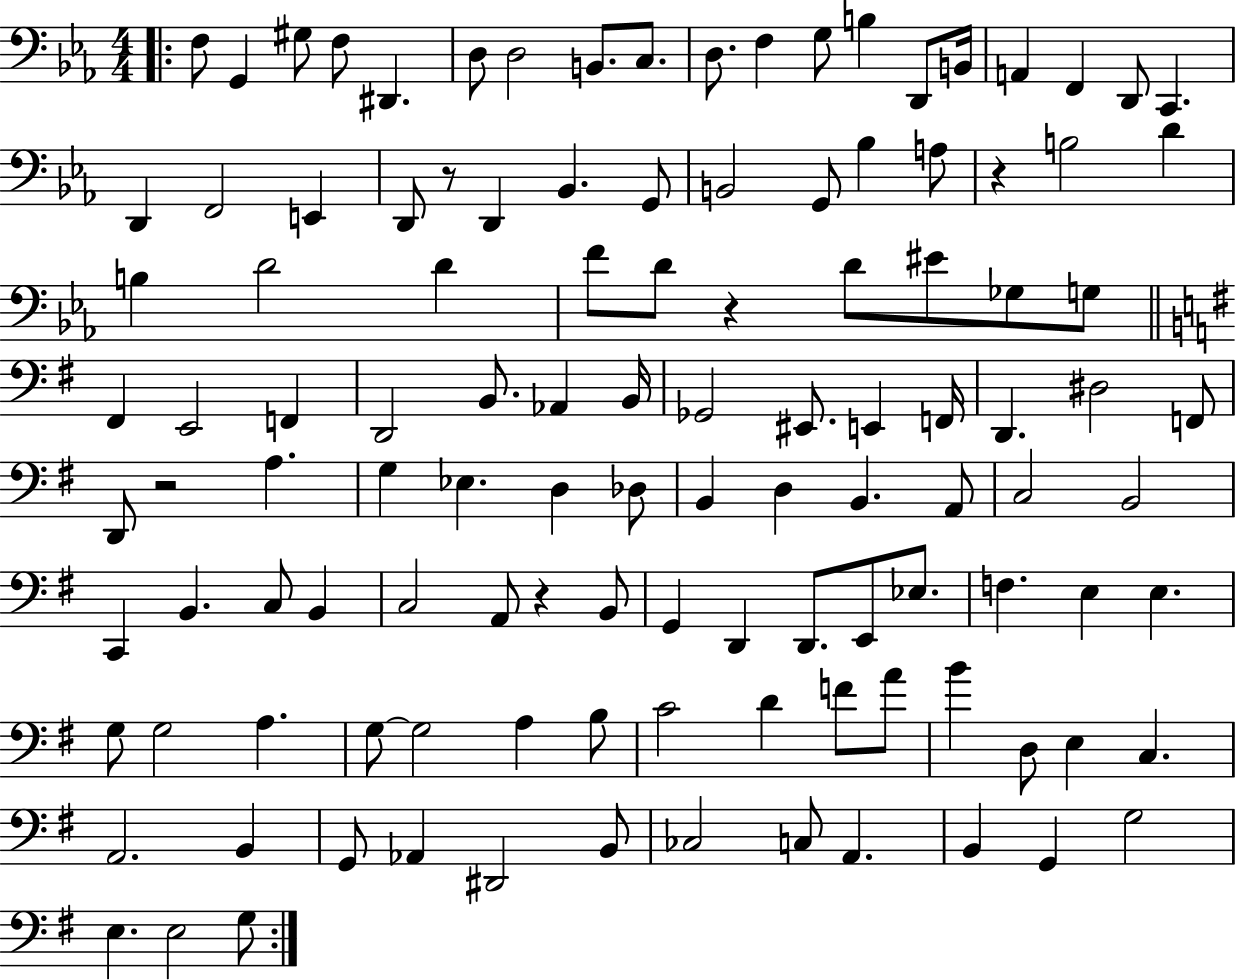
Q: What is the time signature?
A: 4/4